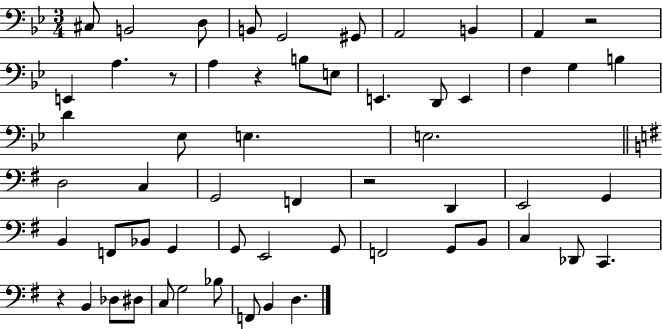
X:1
T:
M:3/4
L:1/8
K:Bb clef=bass
^C, =B,,4 D, | =B,, G,,4 ^G,, | A,,4 =B,,2 | A,,2 z4 |
=E,,2 A,3 z | A,2 z2 =B, =E, | =E,,3 D,, =E,,2 | F,2 G,2 =B,2 |
D2 E, =E,3 | =E,6 ||
K:Em clef=bass
D,4 C,2 | G,,4 =F,,2 | z4 D,,2 | E,,4 G,,2 |
B,,2 =F,, _B,, G,,2 | G,, E,,4 G,, | =F,,4 G,, B,, | C,2 _D,, C,,3 |
z2 B,,2 _D, ^D, | C, G,4 _B, | =F,, B,,2 D,3 |]